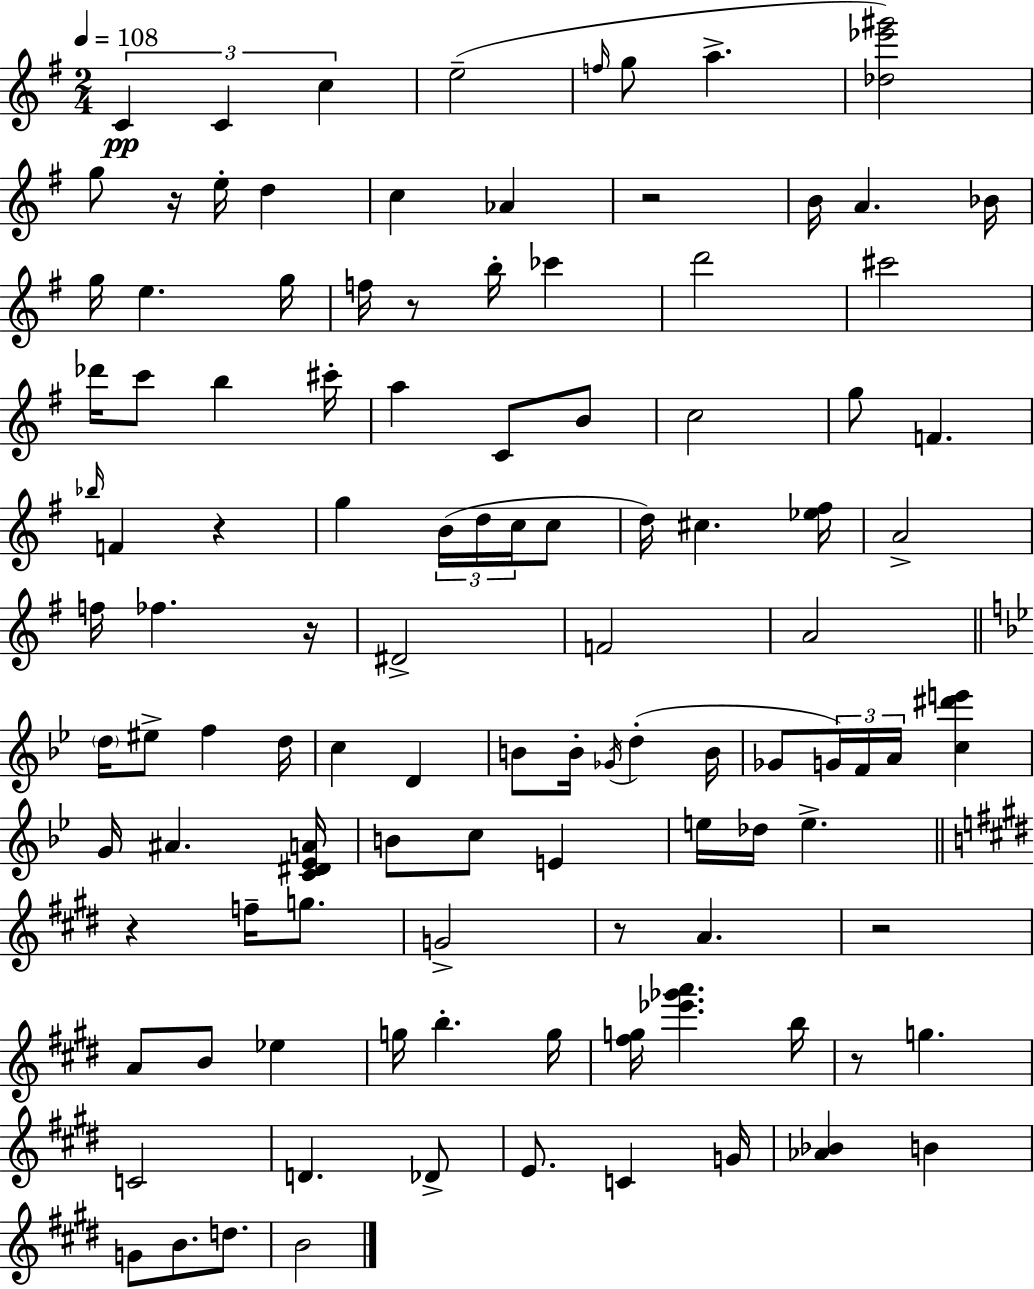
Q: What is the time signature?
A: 2/4